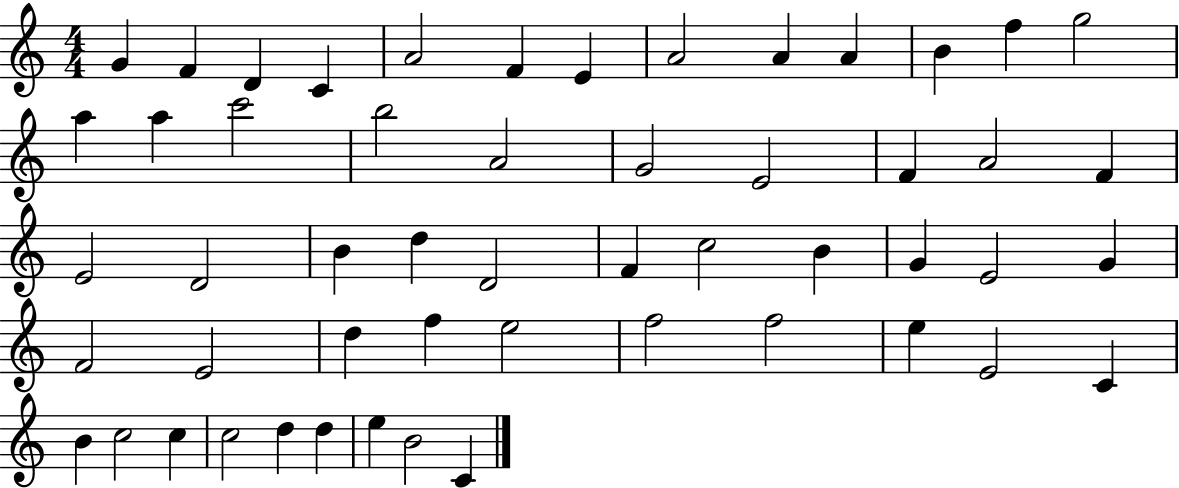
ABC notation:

X:1
T:
M:4/4
L:1/8
K:C
G2 F2 D2 C2 | A4 F2 E2 | A4 A2 A2 | B2 f2 g4 |
a2 a2 c'4 | b4 A4 | G4 E4 | F2 A4 F2 |
E4 D4 | B2 d2 D4 | F2 c4 B2 | G2 E4 G2 |
F4 E4 | d2 f2 e4 | f4 f4 | e2 E4 C2 |
B2 c4 c2 | c4 d2 d2 | e2 B4 C2 |]